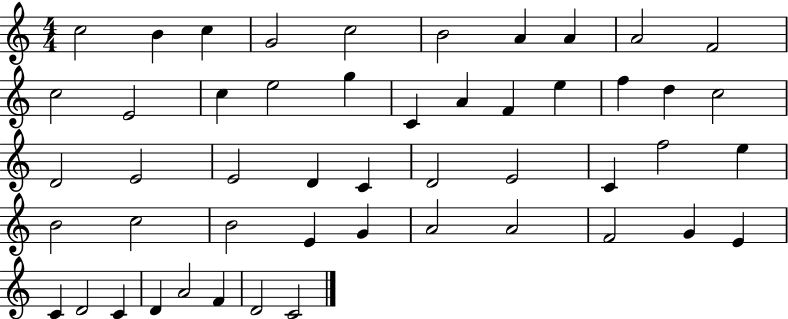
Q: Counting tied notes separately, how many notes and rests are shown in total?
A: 50